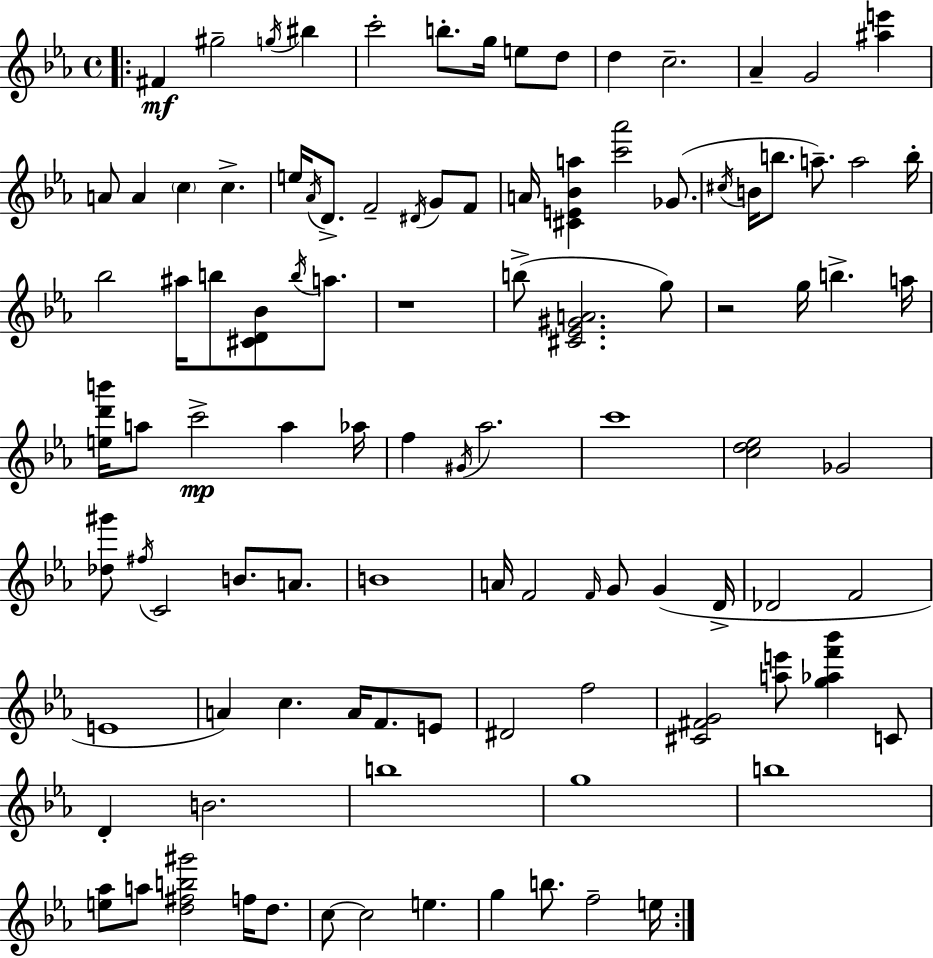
X:1
T:
M:C
L:1/8
K:Cm
|: !mf!^F2 !tenuto!^g4 {/=g/2} ^b2 | .c'4 .=b3/2 g/2 =e d | d2 !tenuto!c6 | !tenuto!A2 G4 [^a=e']2 |
=A =A2 c2 !accent!c3 | =e/2 {/A/2} !accent!D3/2 !tenuto!F4 {/^D/2} G F | =A/2 [^C=EB=a]2 [=c'_a']4 (_G3/2 | {/^c/2} =B/2 =b3/2 !tenuto!=a3/2) =a4 .=b/2 |
b4 ^a/2 =b [^CD_B] {/=b/2} =a3/2 | z8 | (!accent!=b [^CE^G=A]6 =g) | z4 g/2 !accent!=b3 =a/2 |
[=ed'=b']/2 =a !mp!!accent!c'4 =a2 _a/2 | f2 {/^G/2} a6 | c'8 | [cde]4 _G4 |
[_d^g'] {/^f/2} C4 =B3/2 =A3/2 | =B8 | =A/2 F4 {F/2} G (G2 !accent!D/2 | _D4 F4 |
=E8 | =A2) c3 =A/2 F3/2 =E | ^D4 f4 | [^C^FG]4 [=a=e'] [g_a=f'b']2 =C |
.D2 =B6 | =b8 | g8 | =b8 |
[=ea] =a [d^f=b^g']4 =f/2 d3/2 | c- c4 =e3 | g2 =b3/2 !tenuto!f4 =e/2 :|